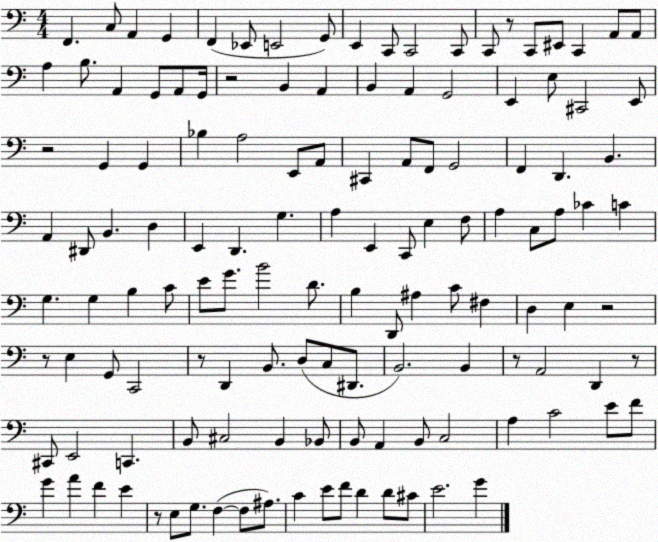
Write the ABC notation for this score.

X:1
T:
M:4/4
L:1/8
K:C clef=bass
F,,3 C, A,,2 G,,2 | (F,,2 _E,, =E,,4 G,,) | E,,2 C,, C,,4 C,, | C,, z C,, ^E,, C,,2 A,, A,, |
A,2 B,3/2 A,,2 G,, A,, G,,/2 | z4 B,,2 A,,2 | B,,2 A,,2 G,,4 | E,,2 E, ^C,,4 E,, |
z4 G,,2 G,,2 | _B,2 A,4 E,, A,, | ^C,,2 A,, F,, G,,4 | F,,2 D,,3 B,,3 |
A,,2 ^D,, B,,3 =D,2 | E,,2 D,,3 G,3 | A,2 E,,2 C,, E,2 F, | A,2 C, A, _C2 =C2 |
G,3 G,2 B,2 C | E G3/2 B4 D3/2 | B,2 D,, ^A,2 C ^F,2 | D,2 E,2 z4 |
z E,2 G,, C,,4 | z D,,2 B,,3/2 (D, C, ^D,,3/2 | B,,6) B,,2 | z A,,4 D,,2 z |
^C,, E,,4 =C,,3 | B,, ^C,4 B,,2 _B,, | B,, A,,2 B,, C,4 | A,2 C4 E F |
G2 A2 F2 E2 | z E, G,3/2 (F,2- F, ^A,3/2) | C2 E F D2 D ^C | E6 G2 |]